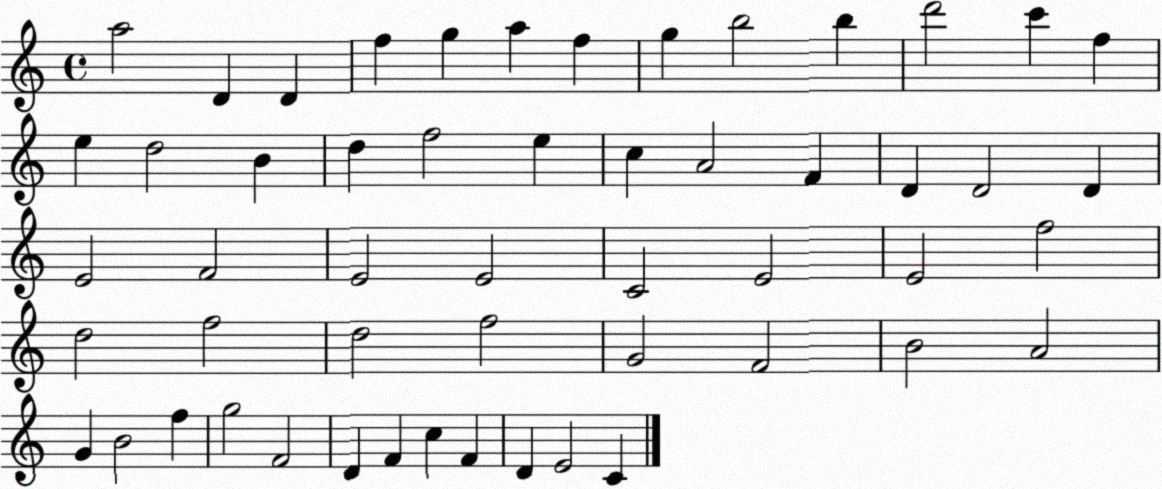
X:1
T:
M:C
L:1/8
K:C
a4 D2 D2 | f2 g2 a2 f2 | g2 b4 b2 | d'4 c'2 f2 |
e2 d4 B2 | d2 f4 e2 | c2 A4 F2 | D2 D4 D2 |
E4 F4 | E4 E4 | C4 E4 | E4 f4 |
d4 f4 | d4 f4 | G4 F4 | B4 A4 |
G2 B4 f2 | g4 F4 | D2 F2 c2 F2 | D2 E4 C2 |]